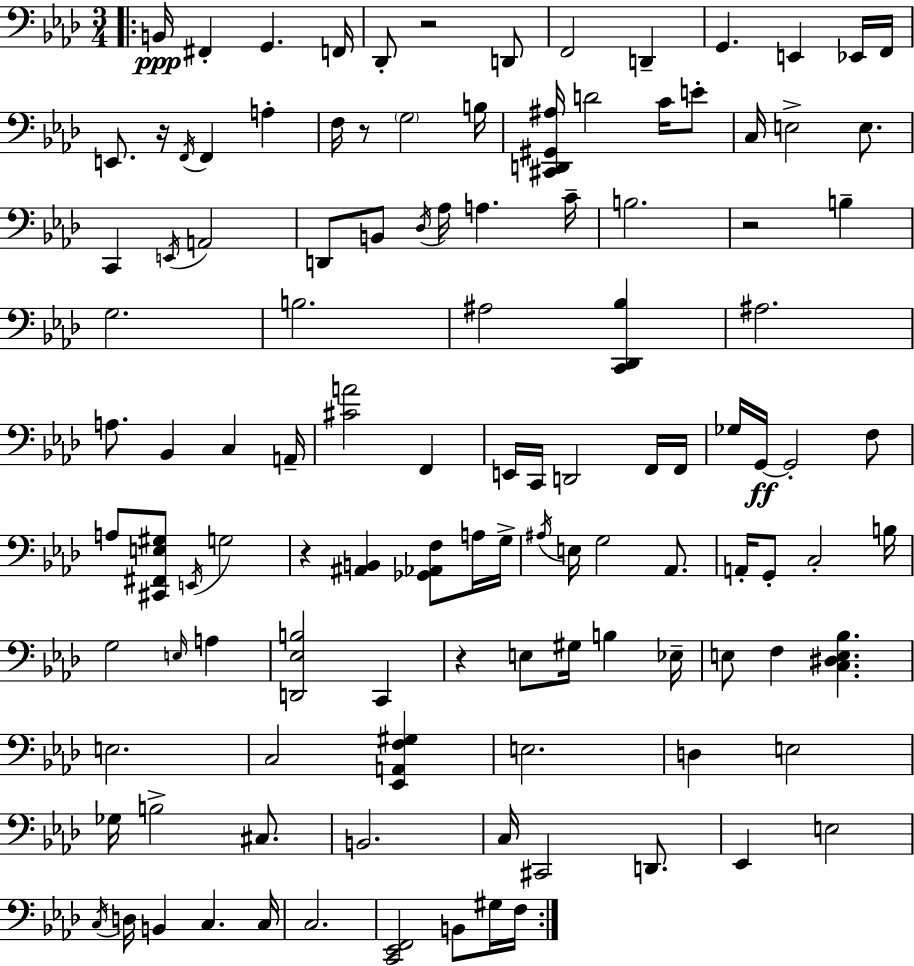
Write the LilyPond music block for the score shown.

{
  \clef bass
  \numericTimeSignature
  \time 3/4
  \key f \minor
  \repeat volta 2 { \bar ".|:" b,16\ppp fis,4-. g,4. f,16 | des,8-. r2 d,8 | f,2 d,4-- | g,4. e,4 ees,16 f,16 | \break e,8. r16 \acciaccatura { f,16 } f,4 a4-. | f16 r8 \parenthesize g2 b16 | <cis, d, gis, ais>16 d'2 c'16 e'8-. | c16 e2-> e8. | \break c,4 \acciaccatura { e,16 } a,2 | d,8 b,8 \acciaccatura { des16 } aes16 a4. c'16-- | b2. | r2 b4-- | \break g2. | b2. | ais2 <c, des, bes>4 | ais2. | \break a8. bes,4 c4 a,16-- | <cis' a'>2 f,4 | e,16 c,16 d,2 f,16 f,16 | ges16 g,16~\ff g,2-. f8 | \break a8 <cis, fis, e gis>8 \acciaccatura { e,16 } g2 | r4 <ais, b,>4 <ges, aes, f>8 a16 g16-> | \acciaccatura { ais16 } e16 g2 aes,8. | a,16-. g,8-. c2-. b16 | \break g2 \grace { e16 } a4 | <d, ees b>2 c,4 | r4 e8 gis16 b4 ees16-- | e8 f4 <c dis e bes>4. | \break e2. | c2 <ees, a, f gis>4 | e2. | d4 e2 | \break ges16 b2-> cis8. | b,2. | c16 cis,2 d,8. | ees,4 e2 | \break \acciaccatura { c16 } d16 b,4 c4. c16 | c2. | <c, ees, f,>2 b,8 gis16 f16 | }
}